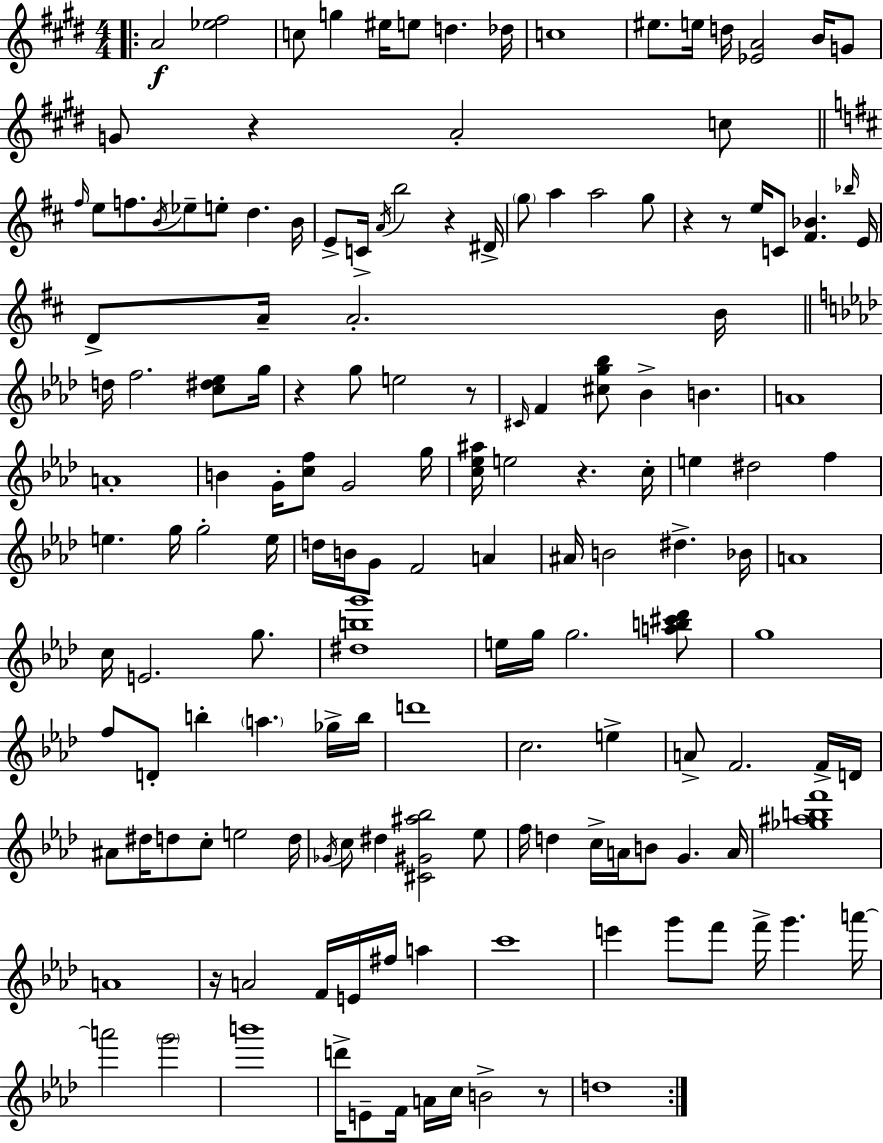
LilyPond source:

{
  \clef treble
  \numericTimeSignature
  \time 4/4
  \key e \major
  \repeat volta 2 { \bar ".|:" a'2\f <ees'' fis''>2 | c''8 g''4 eis''16 e''8 d''4. des''16 | c''1 | eis''8. e''16 d''16 <ees' a'>2 b'16 g'8 | \break g'8 r4 a'2-. c''8 | \bar "||" \break \key d \major \grace { fis''16 } e''8 f''8. \acciaccatura { b'16 } ees''8-- e''8-. d''4. b'16 | e'8-> c'16-> \acciaccatura { a'16 } b''2 r4 dis'16-> | \parenthesize g''8 a''4 a''2 g''8 | r4 r8 e''16 c'8 <fis' bes'>4. \grace { bes''16 } e'16 | \break d'8-> a'16-- a'2.-. b'16 | \bar "||" \break \key aes \major d''16 f''2. <c'' dis'' ees''>8 g''16 | r4 g''8 e''2 r8 | \grace { cis'16 } f'4 <cis'' g'' bes''>8 bes'4-> b'4. | a'1 | \break a'1-. | b'4 g'16-. <c'' f''>8 g'2 g''16 | <c'' ees'' ais''>16 e''2 r4. c''16-. | e''4 dis''2 f''4 | \break e''4. g''16 g''2-. e''16 | d''16 b'16 g'8 f'2 a'4 | ais'16 b'2 dis''4.-> bes'16 | a'1 | \break c''16 e'2. g''8. | <dis'' b'' g'''>1 | e''16 g''16 g''2. <a'' b'' cis''' des'''>8 | g''1 | \break f''8 d'8-. b''4-. \parenthesize a''4. ges''16-> b''16 | d'''1 | c''2. e''4-> | a'8-> f'2. f'16-> d'16 | \break ais'8 dis''16 d''8 c''8-. e''2 d''16 | \acciaccatura { ges'16 } c''8 dis''4 <cis' gis' ais'' bes''>2 ees''8 | f''16 d''4 c''16-> a'16 b'8 g'4. a'16 | <ges'' ais'' b'' f'''>1 | \break a'1 | r16 a'2 f'16 e'16 fis''16 a''4 | c'''1 | e'''4 g'''8 f'''8 f'''16-> g'''4. a'''16~ | \break a'''2 \parenthesize g'''2 | b'''1 | d'''16-> e'8-- f'16 a'16 c''16 b'2-> r8 | d''1 | \break }
}